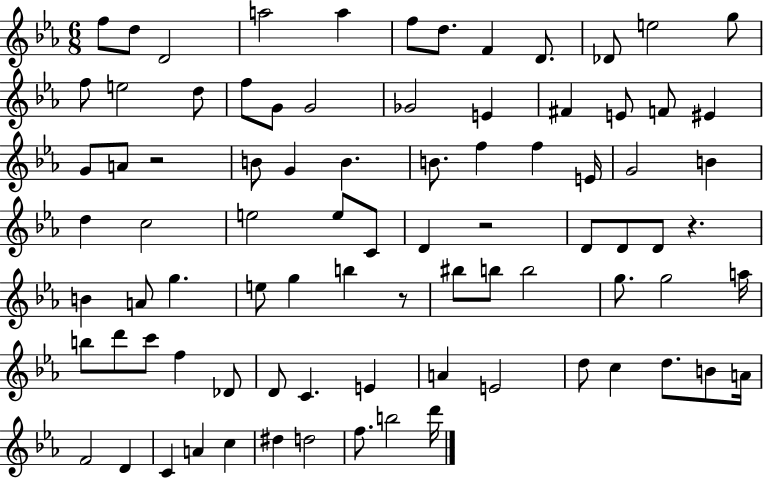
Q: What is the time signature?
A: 6/8